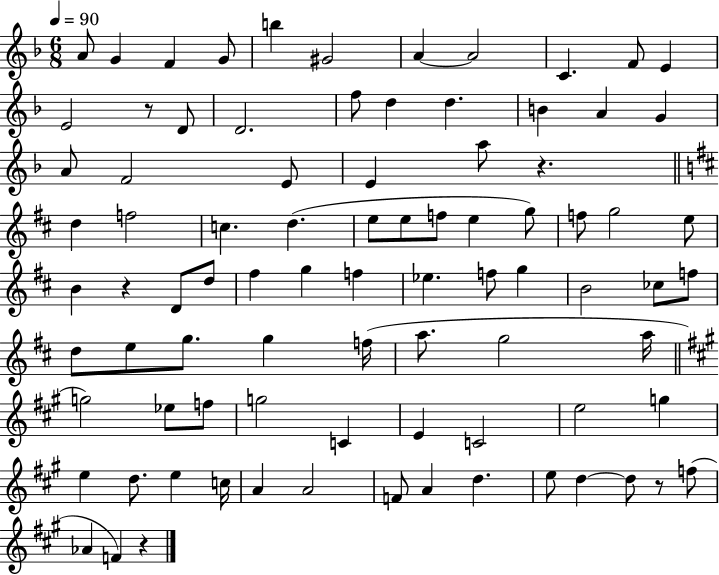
{
  \clef treble
  \numericTimeSignature
  \time 6/8
  \key f \major
  \tempo 4 = 90
  a'8 g'4 f'4 g'8 | b''4 gis'2 | a'4~ a'2 | c'4. f'8 e'4 | \break e'2 r8 d'8 | d'2. | f''8 d''4 d''4. | b'4 a'4 g'4 | \break a'8 f'2 e'8 | e'4 a''8 r4. | \bar "||" \break \key d \major d''4 f''2 | c''4. d''4.( | e''8 e''8 f''8 e''4 g''8) | f''8 g''2 e''8 | \break b'4 r4 d'8 d''8 | fis''4 g''4 f''4 | ees''4. f''8 g''4 | b'2 ces''8 f''8 | \break d''8 e''8 g''8. g''4 f''16( | a''8. g''2 a''16 | \bar "||" \break \key a \major g''2) ees''8 f''8 | g''2 c'4 | e'4 c'2 | e''2 g''4 | \break e''4 d''8. e''4 c''16 | a'4 a'2 | f'8 a'4 d''4. | e''8 d''4~ d''8 r8 f''8( | \break aes'4 f'4) r4 | \bar "|."
}